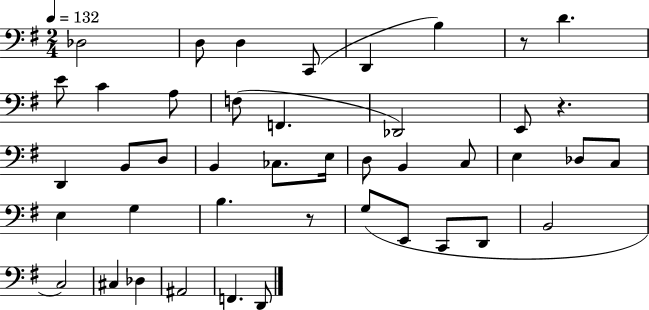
X:1
T:
M:2/4
L:1/8
Q:1/4=132
K:G clef=bass
_D,4 | D, D,2 (C,, | D,,2 B,2) | z D3 |
E C2 A, | (=F, =F,,3 | _D,,4) | E,, z3 |
D,,2 B,, D, | B,,2 _C,3/2 E,/2 | D, B,,2 C, | E,2 _D, C, |
E,2 G,2 | B,3 z | (G, E,, C,, D,, | B,,4 |
C,4) | ^C,2 _D,2 | ^A,,4 | =F,,3 D,, |]